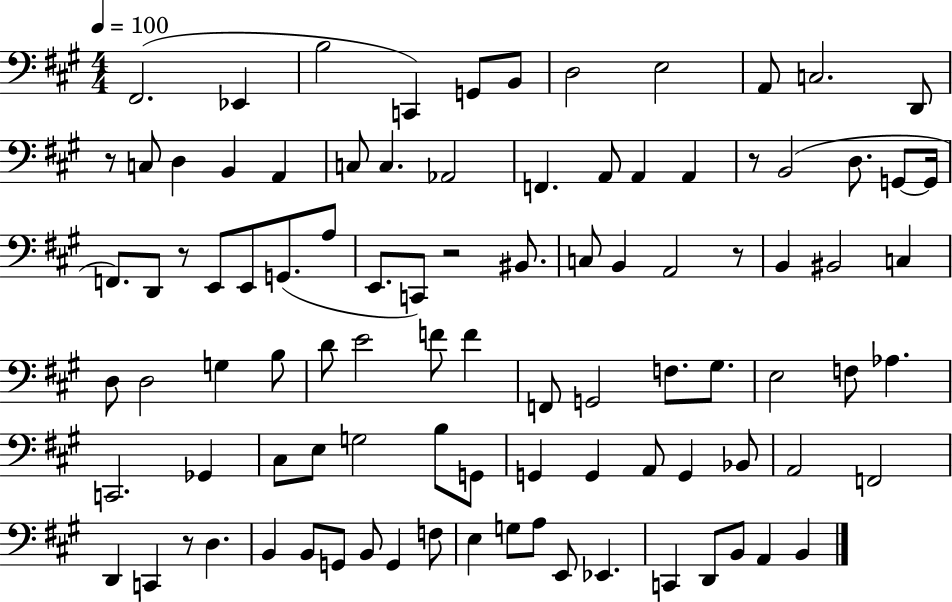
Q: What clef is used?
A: bass